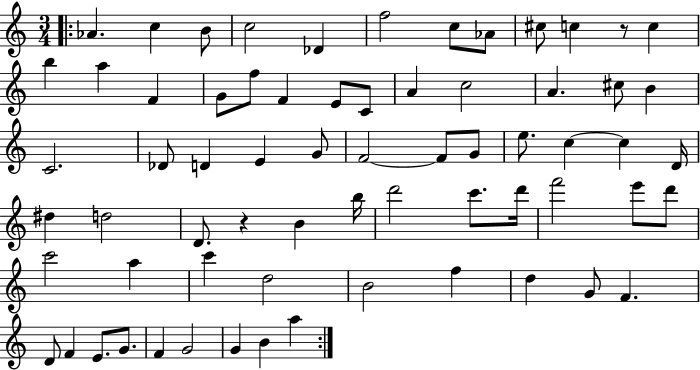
Ab4/q. C5/q B4/e C5/h Db4/q F5/h C5/e Ab4/e C#5/e C5/q R/e C5/q B5/q A5/q F4/q G4/e F5/e F4/q E4/e C4/e A4/q C5/h A4/q. C#5/e B4/q C4/h. Db4/e D4/q E4/q G4/e F4/h F4/e G4/e E5/e. C5/q C5/q D4/s D#5/q D5/h D4/e. R/q B4/q B5/s D6/h C6/e. D6/s F6/h E6/e D6/e C6/h A5/q C6/q D5/h B4/h F5/q D5/q G4/e F4/q. D4/e F4/q E4/e. G4/e. F4/q G4/h G4/q B4/q A5/q